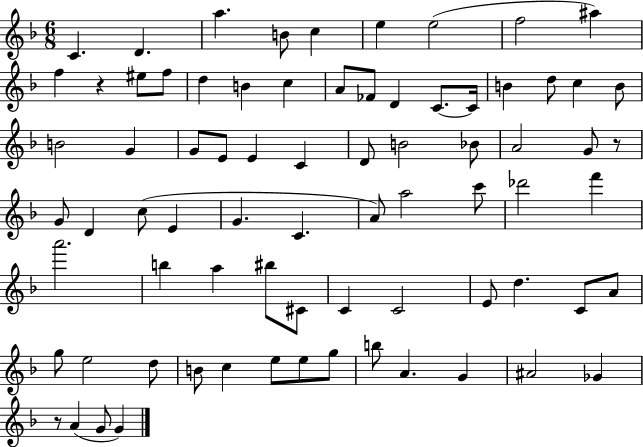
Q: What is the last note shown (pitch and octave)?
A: G4